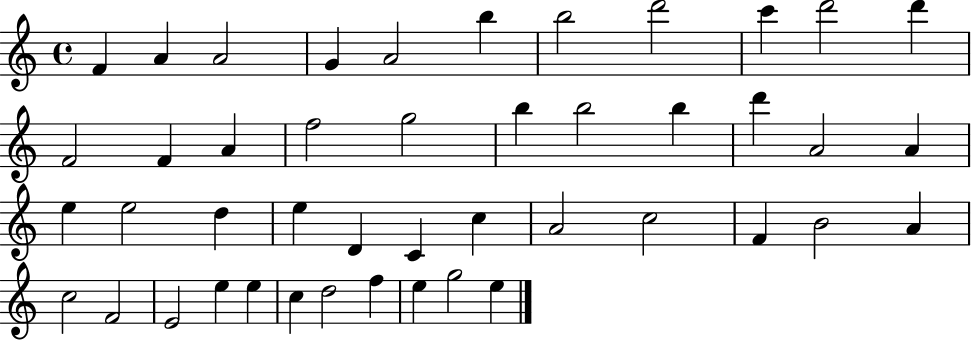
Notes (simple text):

F4/q A4/q A4/h G4/q A4/h B5/q B5/h D6/h C6/q D6/h D6/q F4/h F4/q A4/q F5/h G5/h B5/q B5/h B5/q D6/q A4/h A4/q E5/q E5/h D5/q E5/q D4/q C4/q C5/q A4/h C5/h F4/q B4/h A4/q C5/h F4/h E4/h E5/q E5/q C5/q D5/h F5/q E5/q G5/h E5/q